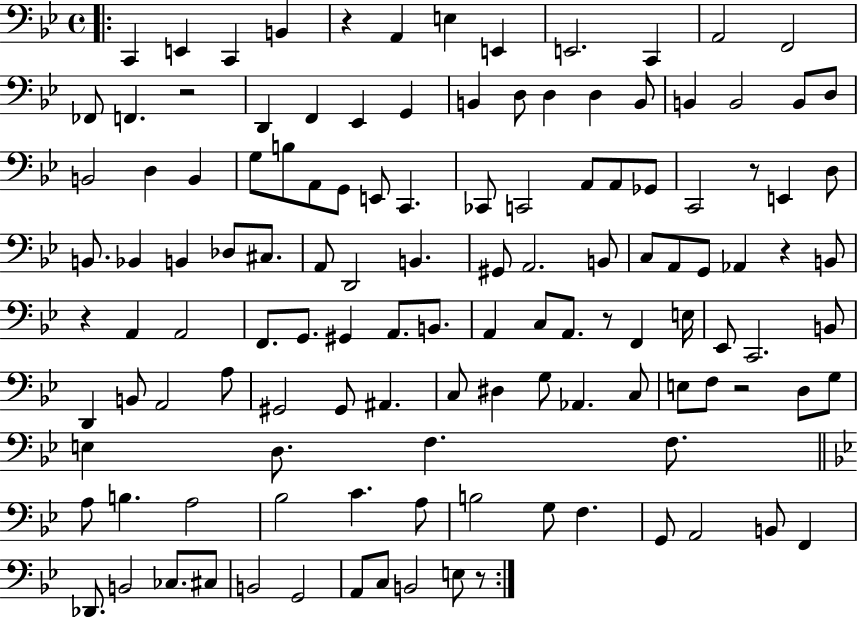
{
  \clef bass
  \time 4/4
  \defaultTimeSignature
  \key bes \major
  \repeat volta 2 { \bar ".|:" c,4 e,4 c,4 b,4 | r4 a,4 e4 e,4 | e,2. c,4 | a,2 f,2 | \break fes,8 f,4. r2 | d,4 f,4 ees,4 g,4 | b,4 d8 d4 d4 b,8 | b,4 b,2 b,8 d8 | \break b,2 d4 b,4 | g8 b8 a,8 g,8 e,8 c,4. | ces,8 c,2 a,8 a,8 ges,8 | c,2 r8 e,4 d8 | \break b,8. bes,4 b,4 des8 cis8. | a,8 d,2 b,4. | gis,8 a,2. b,8 | c8 a,8 g,8 aes,4 r4 b,8 | \break r4 a,4 a,2 | f,8. g,8. gis,4 a,8. b,8. | a,4 c8 a,8. r8 f,4 e16 | ees,8 c,2. b,8 | \break d,4 b,8 a,2 a8 | gis,2 gis,8 ais,4. | c8 dis4 g8 aes,4. c8 | e8 f8 r2 d8 g8 | \break e4 d8. f4. f8. | \bar "||" \break \key bes \major a8 b4. a2 | bes2 c'4. a8 | b2 g8 f4. | g,8 a,2 b,8 f,4 | \break des,8. b,2 ces8. cis8 | b,2 g,2 | a,8 c8 b,2 e8 r8 | }
}